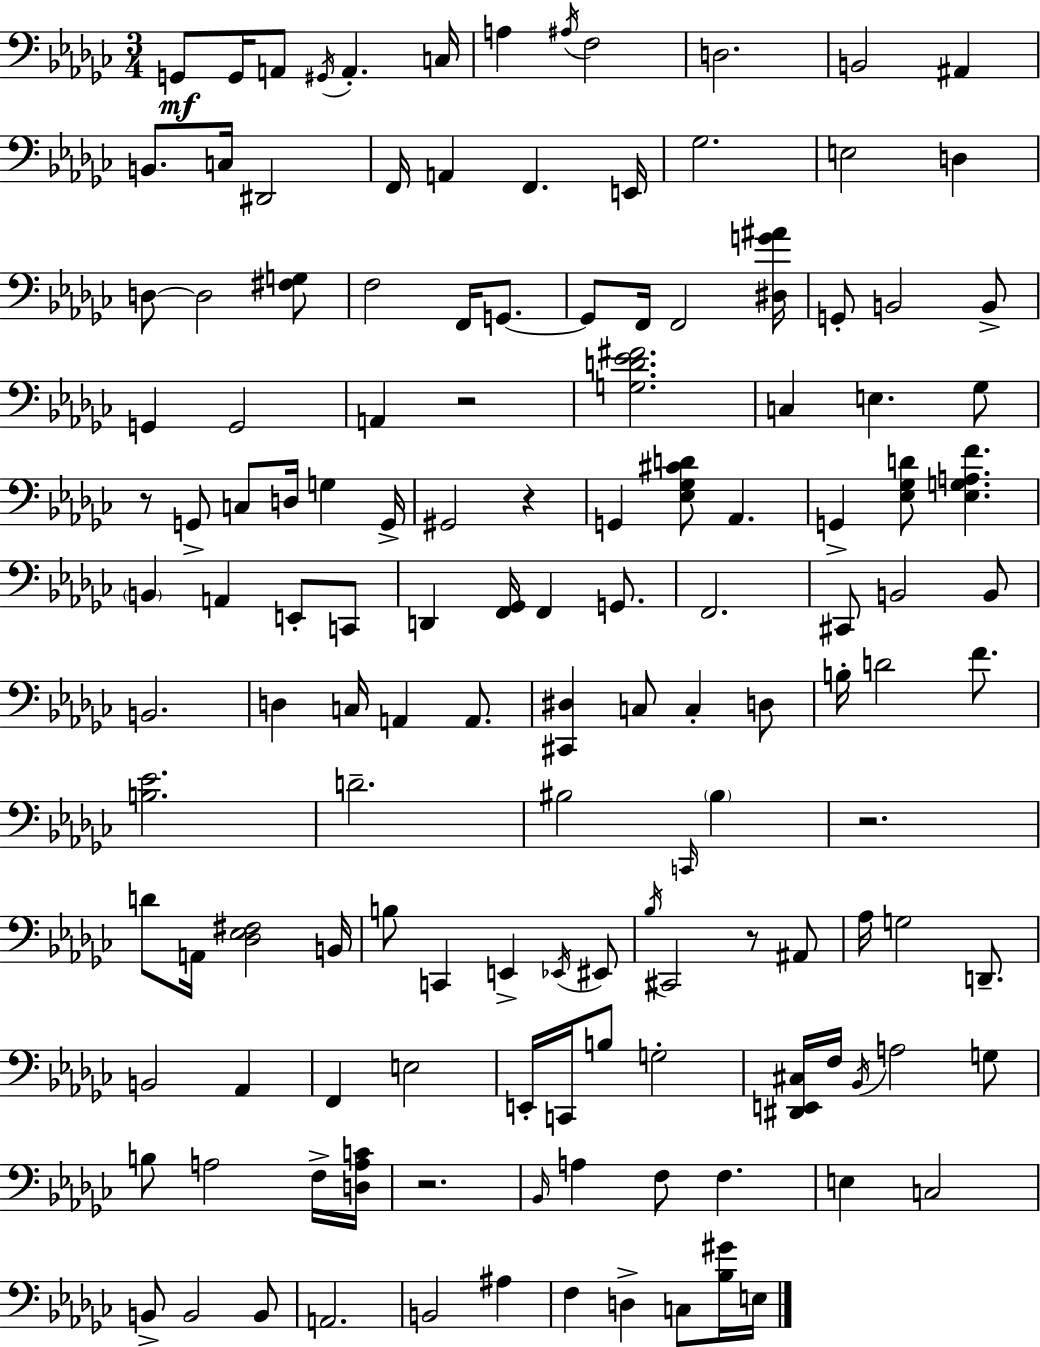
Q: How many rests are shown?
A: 6